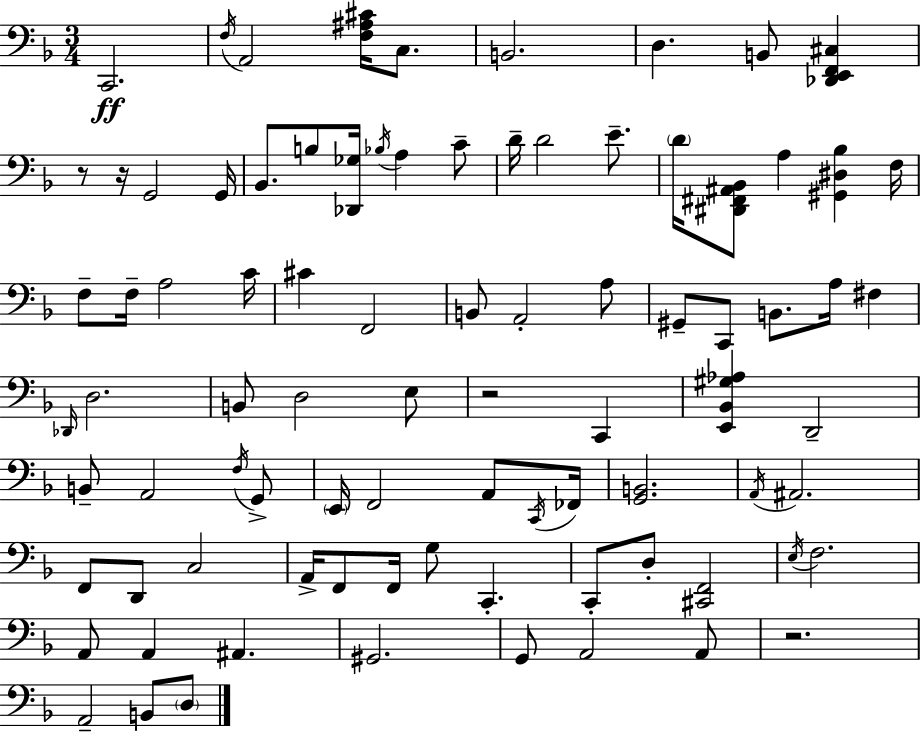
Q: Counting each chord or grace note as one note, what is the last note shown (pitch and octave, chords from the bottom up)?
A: D3